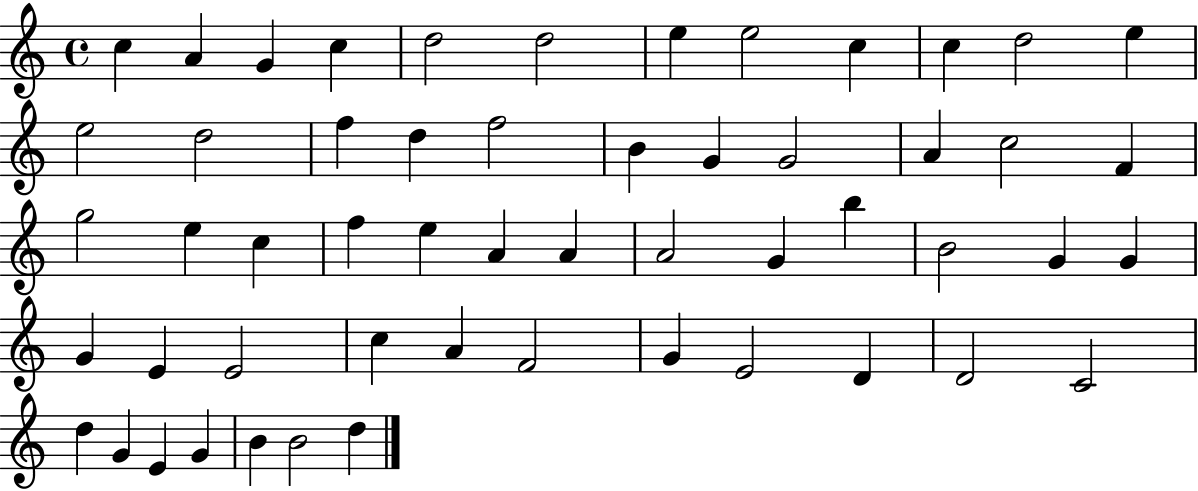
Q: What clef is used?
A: treble